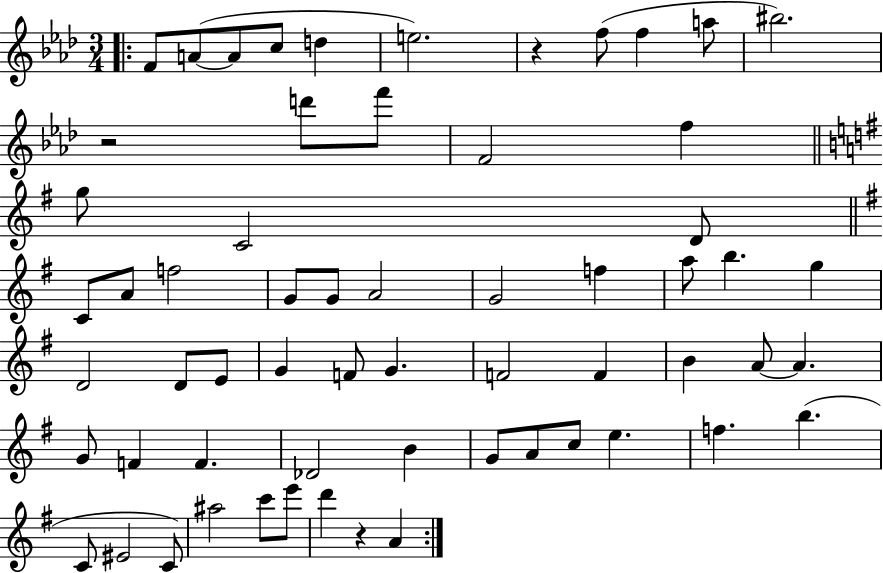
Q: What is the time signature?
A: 3/4